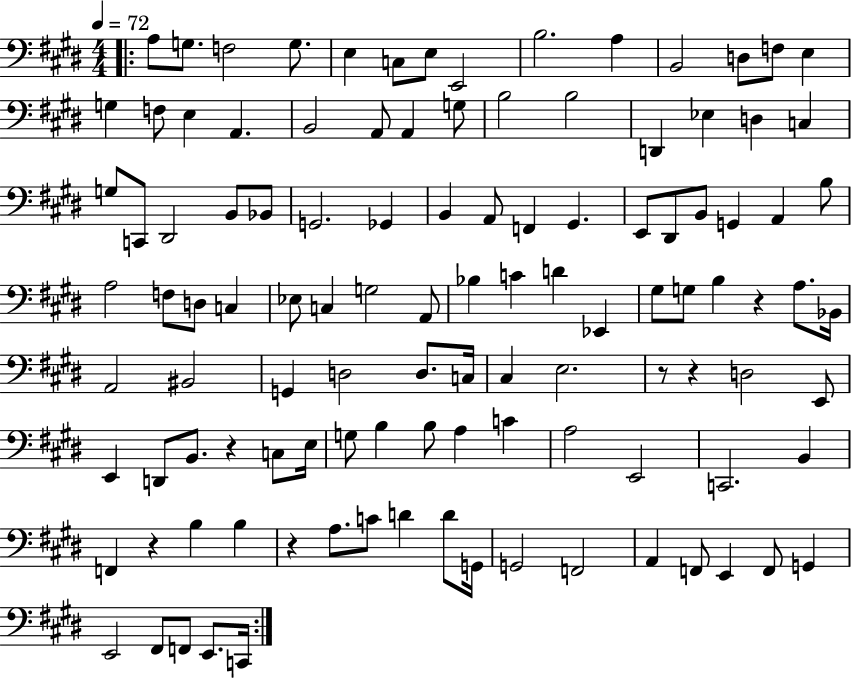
X:1
T:
M:4/4
L:1/8
Q:1/4=72
K:E clef=bass
|: A, =G,3/2 =F,4 =G,3/2 | E,2 =C, E, E,,4 | B,6 A,2 | B,,4 =D, =F, E,2 |
=G,2 =F, E,2 A,,3 | B,,4 A,, A,,2 =G, | B,4 B,4 | =D,,2 _E,2 =D,2 =C,2 |
=G, =C,, D,,4 B,, _B,, | =G,,6 _G,,2 | B,,2 A,, =F,,2 G,,3 | E,, D,, B,, =G,,2 A,,2 B, |
A,4 =F, =D, =C,2 | _E, =C,2 =G,4 A,, | _B,2 =C2 =D2 _E,,2 | G, =G, B,2 z2 A,3/2 _B,,/2 |
A,,4 ^B,,4 | =G,,2 =D,4 =D,3/2 =C,/2 | C,2 E,6 | z z2 =D,4 E,, |
E,,2 =D,, B,,3/2 z2 =C, E,/2 | =G, B,2 B, A,2 =C2 | A,4 E,,4 | =C,,6 B,,2 |
=F,,2 z2 B,2 B,2 | z2 A,3/2 =C =D2 =D =G,,/2 | =G,,4 =F,,4 | A,,2 =F,, E,,2 =F,, =G,,2 |
E,,4 F,, =F,, E,,3/2 =C,,/2 :|